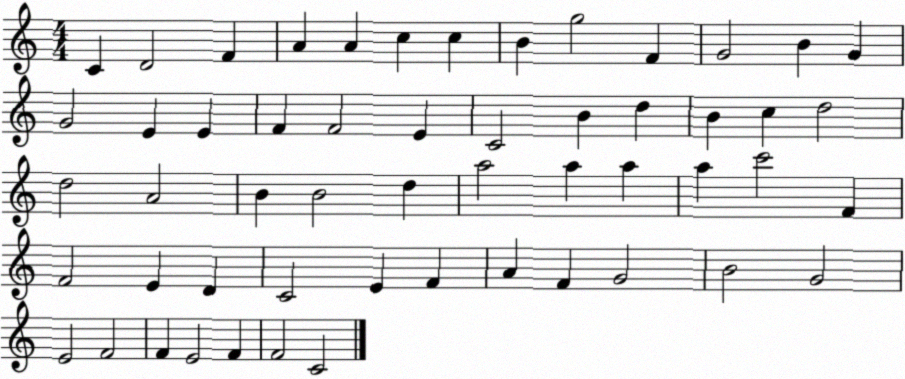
X:1
T:
M:4/4
L:1/8
K:C
C2 D4 F2 | A2 A2 c2 c2 | B2 g4 F2 | G4 B2 G2 |
G4 E2 E2 | F2 F4 E2 | C4 B2 d2 | B2 c2 d4 |
d4 A4 | B2 B4 d2 | a4 a2 a2 | a2 c'4 F2 |
F4 E2 D2 | C4 E2 F2 | A2 F2 G4 | B4 G4 |
E4 F4 | F2 E4 F2 | F4 C4 |]